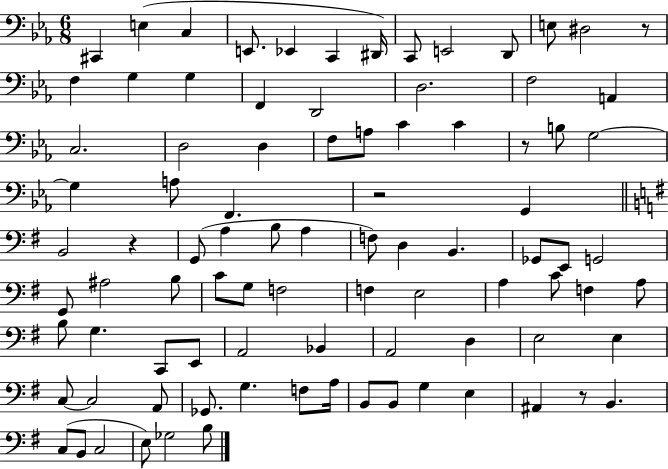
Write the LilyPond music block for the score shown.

{
  \clef bass
  \numericTimeSignature
  \time 6/8
  \key ees \major
  cis,4 e4( c4 | e,8. ees,4 c,4 dis,16) | c,8 e,2 d,8 | e8 dis2 r8 | \break f4 g4 g4 | f,4 d,2 | d2. | f2 a,4 | \break c2. | d2 d4 | f8 a8 c'4 c'4 | r8 b8 g2~ | \break g4 a8 f,4. | r2 g,4 | \bar "||" \break \key g \major b,2 r4 | g,8( a4 b8 a4 | f8) d4 b,4. | ges,8 e,8 g,2 | \break g,8 ais2 b8 | c'8 g8 f2 | f4 e2 | a4 c'8 f4 a8 | \break b8 g4. c,8 e,8 | a,2 bes,4 | a,2 d4 | e2 e4 | \break c8~ c2 a,8 | ges,8. g4. f8 a16 | b,8 b,8 g4 e4 | ais,4 r8 b,4. | \break c8( b,8 c2 | e8) ges2 b8 | \bar "|."
}